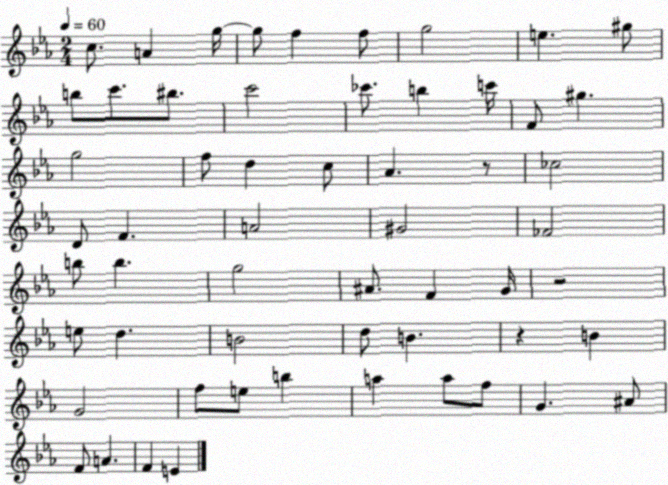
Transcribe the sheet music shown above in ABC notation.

X:1
T:
M:2/4
L:1/8
Q:1/4=60
K:Eb
c3/2 =A2 g/2- | g f2 f | g4 | =e3 ^g |
=b c'3/2 ^b3/2 | c'4 | _c'3/2 =b2 =c'/2 | F ^g3 |
g4 | f d2 c | A3 z | _c4 |
D F3 | =A4 | ^G4 | _F4 |
=b =b3 | g4 | ^A3/2 F2 G/2 | z4 |
=e d3 | =B4 | d =B3 | z2 =B2 |
G4 | f =e =b2 | =a2 =a f | G3 ^A |
F =A3 | F2 =E2 |]